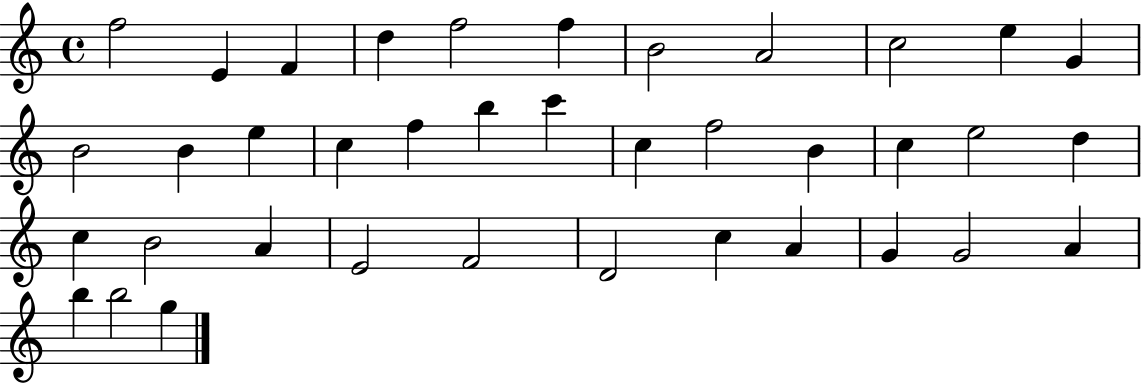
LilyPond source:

{
  \clef treble
  \time 4/4
  \defaultTimeSignature
  \key c \major
  f''2 e'4 f'4 | d''4 f''2 f''4 | b'2 a'2 | c''2 e''4 g'4 | \break b'2 b'4 e''4 | c''4 f''4 b''4 c'''4 | c''4 f''2 b'4 | c''4 e''2 d''4 | \break c''4 b'2 a'4 | e'2 f'2 | d'2 c''4 a'4 | g'4 g'2 a'4 | \break b''4 b''2 g''4 | \bar "|."
}